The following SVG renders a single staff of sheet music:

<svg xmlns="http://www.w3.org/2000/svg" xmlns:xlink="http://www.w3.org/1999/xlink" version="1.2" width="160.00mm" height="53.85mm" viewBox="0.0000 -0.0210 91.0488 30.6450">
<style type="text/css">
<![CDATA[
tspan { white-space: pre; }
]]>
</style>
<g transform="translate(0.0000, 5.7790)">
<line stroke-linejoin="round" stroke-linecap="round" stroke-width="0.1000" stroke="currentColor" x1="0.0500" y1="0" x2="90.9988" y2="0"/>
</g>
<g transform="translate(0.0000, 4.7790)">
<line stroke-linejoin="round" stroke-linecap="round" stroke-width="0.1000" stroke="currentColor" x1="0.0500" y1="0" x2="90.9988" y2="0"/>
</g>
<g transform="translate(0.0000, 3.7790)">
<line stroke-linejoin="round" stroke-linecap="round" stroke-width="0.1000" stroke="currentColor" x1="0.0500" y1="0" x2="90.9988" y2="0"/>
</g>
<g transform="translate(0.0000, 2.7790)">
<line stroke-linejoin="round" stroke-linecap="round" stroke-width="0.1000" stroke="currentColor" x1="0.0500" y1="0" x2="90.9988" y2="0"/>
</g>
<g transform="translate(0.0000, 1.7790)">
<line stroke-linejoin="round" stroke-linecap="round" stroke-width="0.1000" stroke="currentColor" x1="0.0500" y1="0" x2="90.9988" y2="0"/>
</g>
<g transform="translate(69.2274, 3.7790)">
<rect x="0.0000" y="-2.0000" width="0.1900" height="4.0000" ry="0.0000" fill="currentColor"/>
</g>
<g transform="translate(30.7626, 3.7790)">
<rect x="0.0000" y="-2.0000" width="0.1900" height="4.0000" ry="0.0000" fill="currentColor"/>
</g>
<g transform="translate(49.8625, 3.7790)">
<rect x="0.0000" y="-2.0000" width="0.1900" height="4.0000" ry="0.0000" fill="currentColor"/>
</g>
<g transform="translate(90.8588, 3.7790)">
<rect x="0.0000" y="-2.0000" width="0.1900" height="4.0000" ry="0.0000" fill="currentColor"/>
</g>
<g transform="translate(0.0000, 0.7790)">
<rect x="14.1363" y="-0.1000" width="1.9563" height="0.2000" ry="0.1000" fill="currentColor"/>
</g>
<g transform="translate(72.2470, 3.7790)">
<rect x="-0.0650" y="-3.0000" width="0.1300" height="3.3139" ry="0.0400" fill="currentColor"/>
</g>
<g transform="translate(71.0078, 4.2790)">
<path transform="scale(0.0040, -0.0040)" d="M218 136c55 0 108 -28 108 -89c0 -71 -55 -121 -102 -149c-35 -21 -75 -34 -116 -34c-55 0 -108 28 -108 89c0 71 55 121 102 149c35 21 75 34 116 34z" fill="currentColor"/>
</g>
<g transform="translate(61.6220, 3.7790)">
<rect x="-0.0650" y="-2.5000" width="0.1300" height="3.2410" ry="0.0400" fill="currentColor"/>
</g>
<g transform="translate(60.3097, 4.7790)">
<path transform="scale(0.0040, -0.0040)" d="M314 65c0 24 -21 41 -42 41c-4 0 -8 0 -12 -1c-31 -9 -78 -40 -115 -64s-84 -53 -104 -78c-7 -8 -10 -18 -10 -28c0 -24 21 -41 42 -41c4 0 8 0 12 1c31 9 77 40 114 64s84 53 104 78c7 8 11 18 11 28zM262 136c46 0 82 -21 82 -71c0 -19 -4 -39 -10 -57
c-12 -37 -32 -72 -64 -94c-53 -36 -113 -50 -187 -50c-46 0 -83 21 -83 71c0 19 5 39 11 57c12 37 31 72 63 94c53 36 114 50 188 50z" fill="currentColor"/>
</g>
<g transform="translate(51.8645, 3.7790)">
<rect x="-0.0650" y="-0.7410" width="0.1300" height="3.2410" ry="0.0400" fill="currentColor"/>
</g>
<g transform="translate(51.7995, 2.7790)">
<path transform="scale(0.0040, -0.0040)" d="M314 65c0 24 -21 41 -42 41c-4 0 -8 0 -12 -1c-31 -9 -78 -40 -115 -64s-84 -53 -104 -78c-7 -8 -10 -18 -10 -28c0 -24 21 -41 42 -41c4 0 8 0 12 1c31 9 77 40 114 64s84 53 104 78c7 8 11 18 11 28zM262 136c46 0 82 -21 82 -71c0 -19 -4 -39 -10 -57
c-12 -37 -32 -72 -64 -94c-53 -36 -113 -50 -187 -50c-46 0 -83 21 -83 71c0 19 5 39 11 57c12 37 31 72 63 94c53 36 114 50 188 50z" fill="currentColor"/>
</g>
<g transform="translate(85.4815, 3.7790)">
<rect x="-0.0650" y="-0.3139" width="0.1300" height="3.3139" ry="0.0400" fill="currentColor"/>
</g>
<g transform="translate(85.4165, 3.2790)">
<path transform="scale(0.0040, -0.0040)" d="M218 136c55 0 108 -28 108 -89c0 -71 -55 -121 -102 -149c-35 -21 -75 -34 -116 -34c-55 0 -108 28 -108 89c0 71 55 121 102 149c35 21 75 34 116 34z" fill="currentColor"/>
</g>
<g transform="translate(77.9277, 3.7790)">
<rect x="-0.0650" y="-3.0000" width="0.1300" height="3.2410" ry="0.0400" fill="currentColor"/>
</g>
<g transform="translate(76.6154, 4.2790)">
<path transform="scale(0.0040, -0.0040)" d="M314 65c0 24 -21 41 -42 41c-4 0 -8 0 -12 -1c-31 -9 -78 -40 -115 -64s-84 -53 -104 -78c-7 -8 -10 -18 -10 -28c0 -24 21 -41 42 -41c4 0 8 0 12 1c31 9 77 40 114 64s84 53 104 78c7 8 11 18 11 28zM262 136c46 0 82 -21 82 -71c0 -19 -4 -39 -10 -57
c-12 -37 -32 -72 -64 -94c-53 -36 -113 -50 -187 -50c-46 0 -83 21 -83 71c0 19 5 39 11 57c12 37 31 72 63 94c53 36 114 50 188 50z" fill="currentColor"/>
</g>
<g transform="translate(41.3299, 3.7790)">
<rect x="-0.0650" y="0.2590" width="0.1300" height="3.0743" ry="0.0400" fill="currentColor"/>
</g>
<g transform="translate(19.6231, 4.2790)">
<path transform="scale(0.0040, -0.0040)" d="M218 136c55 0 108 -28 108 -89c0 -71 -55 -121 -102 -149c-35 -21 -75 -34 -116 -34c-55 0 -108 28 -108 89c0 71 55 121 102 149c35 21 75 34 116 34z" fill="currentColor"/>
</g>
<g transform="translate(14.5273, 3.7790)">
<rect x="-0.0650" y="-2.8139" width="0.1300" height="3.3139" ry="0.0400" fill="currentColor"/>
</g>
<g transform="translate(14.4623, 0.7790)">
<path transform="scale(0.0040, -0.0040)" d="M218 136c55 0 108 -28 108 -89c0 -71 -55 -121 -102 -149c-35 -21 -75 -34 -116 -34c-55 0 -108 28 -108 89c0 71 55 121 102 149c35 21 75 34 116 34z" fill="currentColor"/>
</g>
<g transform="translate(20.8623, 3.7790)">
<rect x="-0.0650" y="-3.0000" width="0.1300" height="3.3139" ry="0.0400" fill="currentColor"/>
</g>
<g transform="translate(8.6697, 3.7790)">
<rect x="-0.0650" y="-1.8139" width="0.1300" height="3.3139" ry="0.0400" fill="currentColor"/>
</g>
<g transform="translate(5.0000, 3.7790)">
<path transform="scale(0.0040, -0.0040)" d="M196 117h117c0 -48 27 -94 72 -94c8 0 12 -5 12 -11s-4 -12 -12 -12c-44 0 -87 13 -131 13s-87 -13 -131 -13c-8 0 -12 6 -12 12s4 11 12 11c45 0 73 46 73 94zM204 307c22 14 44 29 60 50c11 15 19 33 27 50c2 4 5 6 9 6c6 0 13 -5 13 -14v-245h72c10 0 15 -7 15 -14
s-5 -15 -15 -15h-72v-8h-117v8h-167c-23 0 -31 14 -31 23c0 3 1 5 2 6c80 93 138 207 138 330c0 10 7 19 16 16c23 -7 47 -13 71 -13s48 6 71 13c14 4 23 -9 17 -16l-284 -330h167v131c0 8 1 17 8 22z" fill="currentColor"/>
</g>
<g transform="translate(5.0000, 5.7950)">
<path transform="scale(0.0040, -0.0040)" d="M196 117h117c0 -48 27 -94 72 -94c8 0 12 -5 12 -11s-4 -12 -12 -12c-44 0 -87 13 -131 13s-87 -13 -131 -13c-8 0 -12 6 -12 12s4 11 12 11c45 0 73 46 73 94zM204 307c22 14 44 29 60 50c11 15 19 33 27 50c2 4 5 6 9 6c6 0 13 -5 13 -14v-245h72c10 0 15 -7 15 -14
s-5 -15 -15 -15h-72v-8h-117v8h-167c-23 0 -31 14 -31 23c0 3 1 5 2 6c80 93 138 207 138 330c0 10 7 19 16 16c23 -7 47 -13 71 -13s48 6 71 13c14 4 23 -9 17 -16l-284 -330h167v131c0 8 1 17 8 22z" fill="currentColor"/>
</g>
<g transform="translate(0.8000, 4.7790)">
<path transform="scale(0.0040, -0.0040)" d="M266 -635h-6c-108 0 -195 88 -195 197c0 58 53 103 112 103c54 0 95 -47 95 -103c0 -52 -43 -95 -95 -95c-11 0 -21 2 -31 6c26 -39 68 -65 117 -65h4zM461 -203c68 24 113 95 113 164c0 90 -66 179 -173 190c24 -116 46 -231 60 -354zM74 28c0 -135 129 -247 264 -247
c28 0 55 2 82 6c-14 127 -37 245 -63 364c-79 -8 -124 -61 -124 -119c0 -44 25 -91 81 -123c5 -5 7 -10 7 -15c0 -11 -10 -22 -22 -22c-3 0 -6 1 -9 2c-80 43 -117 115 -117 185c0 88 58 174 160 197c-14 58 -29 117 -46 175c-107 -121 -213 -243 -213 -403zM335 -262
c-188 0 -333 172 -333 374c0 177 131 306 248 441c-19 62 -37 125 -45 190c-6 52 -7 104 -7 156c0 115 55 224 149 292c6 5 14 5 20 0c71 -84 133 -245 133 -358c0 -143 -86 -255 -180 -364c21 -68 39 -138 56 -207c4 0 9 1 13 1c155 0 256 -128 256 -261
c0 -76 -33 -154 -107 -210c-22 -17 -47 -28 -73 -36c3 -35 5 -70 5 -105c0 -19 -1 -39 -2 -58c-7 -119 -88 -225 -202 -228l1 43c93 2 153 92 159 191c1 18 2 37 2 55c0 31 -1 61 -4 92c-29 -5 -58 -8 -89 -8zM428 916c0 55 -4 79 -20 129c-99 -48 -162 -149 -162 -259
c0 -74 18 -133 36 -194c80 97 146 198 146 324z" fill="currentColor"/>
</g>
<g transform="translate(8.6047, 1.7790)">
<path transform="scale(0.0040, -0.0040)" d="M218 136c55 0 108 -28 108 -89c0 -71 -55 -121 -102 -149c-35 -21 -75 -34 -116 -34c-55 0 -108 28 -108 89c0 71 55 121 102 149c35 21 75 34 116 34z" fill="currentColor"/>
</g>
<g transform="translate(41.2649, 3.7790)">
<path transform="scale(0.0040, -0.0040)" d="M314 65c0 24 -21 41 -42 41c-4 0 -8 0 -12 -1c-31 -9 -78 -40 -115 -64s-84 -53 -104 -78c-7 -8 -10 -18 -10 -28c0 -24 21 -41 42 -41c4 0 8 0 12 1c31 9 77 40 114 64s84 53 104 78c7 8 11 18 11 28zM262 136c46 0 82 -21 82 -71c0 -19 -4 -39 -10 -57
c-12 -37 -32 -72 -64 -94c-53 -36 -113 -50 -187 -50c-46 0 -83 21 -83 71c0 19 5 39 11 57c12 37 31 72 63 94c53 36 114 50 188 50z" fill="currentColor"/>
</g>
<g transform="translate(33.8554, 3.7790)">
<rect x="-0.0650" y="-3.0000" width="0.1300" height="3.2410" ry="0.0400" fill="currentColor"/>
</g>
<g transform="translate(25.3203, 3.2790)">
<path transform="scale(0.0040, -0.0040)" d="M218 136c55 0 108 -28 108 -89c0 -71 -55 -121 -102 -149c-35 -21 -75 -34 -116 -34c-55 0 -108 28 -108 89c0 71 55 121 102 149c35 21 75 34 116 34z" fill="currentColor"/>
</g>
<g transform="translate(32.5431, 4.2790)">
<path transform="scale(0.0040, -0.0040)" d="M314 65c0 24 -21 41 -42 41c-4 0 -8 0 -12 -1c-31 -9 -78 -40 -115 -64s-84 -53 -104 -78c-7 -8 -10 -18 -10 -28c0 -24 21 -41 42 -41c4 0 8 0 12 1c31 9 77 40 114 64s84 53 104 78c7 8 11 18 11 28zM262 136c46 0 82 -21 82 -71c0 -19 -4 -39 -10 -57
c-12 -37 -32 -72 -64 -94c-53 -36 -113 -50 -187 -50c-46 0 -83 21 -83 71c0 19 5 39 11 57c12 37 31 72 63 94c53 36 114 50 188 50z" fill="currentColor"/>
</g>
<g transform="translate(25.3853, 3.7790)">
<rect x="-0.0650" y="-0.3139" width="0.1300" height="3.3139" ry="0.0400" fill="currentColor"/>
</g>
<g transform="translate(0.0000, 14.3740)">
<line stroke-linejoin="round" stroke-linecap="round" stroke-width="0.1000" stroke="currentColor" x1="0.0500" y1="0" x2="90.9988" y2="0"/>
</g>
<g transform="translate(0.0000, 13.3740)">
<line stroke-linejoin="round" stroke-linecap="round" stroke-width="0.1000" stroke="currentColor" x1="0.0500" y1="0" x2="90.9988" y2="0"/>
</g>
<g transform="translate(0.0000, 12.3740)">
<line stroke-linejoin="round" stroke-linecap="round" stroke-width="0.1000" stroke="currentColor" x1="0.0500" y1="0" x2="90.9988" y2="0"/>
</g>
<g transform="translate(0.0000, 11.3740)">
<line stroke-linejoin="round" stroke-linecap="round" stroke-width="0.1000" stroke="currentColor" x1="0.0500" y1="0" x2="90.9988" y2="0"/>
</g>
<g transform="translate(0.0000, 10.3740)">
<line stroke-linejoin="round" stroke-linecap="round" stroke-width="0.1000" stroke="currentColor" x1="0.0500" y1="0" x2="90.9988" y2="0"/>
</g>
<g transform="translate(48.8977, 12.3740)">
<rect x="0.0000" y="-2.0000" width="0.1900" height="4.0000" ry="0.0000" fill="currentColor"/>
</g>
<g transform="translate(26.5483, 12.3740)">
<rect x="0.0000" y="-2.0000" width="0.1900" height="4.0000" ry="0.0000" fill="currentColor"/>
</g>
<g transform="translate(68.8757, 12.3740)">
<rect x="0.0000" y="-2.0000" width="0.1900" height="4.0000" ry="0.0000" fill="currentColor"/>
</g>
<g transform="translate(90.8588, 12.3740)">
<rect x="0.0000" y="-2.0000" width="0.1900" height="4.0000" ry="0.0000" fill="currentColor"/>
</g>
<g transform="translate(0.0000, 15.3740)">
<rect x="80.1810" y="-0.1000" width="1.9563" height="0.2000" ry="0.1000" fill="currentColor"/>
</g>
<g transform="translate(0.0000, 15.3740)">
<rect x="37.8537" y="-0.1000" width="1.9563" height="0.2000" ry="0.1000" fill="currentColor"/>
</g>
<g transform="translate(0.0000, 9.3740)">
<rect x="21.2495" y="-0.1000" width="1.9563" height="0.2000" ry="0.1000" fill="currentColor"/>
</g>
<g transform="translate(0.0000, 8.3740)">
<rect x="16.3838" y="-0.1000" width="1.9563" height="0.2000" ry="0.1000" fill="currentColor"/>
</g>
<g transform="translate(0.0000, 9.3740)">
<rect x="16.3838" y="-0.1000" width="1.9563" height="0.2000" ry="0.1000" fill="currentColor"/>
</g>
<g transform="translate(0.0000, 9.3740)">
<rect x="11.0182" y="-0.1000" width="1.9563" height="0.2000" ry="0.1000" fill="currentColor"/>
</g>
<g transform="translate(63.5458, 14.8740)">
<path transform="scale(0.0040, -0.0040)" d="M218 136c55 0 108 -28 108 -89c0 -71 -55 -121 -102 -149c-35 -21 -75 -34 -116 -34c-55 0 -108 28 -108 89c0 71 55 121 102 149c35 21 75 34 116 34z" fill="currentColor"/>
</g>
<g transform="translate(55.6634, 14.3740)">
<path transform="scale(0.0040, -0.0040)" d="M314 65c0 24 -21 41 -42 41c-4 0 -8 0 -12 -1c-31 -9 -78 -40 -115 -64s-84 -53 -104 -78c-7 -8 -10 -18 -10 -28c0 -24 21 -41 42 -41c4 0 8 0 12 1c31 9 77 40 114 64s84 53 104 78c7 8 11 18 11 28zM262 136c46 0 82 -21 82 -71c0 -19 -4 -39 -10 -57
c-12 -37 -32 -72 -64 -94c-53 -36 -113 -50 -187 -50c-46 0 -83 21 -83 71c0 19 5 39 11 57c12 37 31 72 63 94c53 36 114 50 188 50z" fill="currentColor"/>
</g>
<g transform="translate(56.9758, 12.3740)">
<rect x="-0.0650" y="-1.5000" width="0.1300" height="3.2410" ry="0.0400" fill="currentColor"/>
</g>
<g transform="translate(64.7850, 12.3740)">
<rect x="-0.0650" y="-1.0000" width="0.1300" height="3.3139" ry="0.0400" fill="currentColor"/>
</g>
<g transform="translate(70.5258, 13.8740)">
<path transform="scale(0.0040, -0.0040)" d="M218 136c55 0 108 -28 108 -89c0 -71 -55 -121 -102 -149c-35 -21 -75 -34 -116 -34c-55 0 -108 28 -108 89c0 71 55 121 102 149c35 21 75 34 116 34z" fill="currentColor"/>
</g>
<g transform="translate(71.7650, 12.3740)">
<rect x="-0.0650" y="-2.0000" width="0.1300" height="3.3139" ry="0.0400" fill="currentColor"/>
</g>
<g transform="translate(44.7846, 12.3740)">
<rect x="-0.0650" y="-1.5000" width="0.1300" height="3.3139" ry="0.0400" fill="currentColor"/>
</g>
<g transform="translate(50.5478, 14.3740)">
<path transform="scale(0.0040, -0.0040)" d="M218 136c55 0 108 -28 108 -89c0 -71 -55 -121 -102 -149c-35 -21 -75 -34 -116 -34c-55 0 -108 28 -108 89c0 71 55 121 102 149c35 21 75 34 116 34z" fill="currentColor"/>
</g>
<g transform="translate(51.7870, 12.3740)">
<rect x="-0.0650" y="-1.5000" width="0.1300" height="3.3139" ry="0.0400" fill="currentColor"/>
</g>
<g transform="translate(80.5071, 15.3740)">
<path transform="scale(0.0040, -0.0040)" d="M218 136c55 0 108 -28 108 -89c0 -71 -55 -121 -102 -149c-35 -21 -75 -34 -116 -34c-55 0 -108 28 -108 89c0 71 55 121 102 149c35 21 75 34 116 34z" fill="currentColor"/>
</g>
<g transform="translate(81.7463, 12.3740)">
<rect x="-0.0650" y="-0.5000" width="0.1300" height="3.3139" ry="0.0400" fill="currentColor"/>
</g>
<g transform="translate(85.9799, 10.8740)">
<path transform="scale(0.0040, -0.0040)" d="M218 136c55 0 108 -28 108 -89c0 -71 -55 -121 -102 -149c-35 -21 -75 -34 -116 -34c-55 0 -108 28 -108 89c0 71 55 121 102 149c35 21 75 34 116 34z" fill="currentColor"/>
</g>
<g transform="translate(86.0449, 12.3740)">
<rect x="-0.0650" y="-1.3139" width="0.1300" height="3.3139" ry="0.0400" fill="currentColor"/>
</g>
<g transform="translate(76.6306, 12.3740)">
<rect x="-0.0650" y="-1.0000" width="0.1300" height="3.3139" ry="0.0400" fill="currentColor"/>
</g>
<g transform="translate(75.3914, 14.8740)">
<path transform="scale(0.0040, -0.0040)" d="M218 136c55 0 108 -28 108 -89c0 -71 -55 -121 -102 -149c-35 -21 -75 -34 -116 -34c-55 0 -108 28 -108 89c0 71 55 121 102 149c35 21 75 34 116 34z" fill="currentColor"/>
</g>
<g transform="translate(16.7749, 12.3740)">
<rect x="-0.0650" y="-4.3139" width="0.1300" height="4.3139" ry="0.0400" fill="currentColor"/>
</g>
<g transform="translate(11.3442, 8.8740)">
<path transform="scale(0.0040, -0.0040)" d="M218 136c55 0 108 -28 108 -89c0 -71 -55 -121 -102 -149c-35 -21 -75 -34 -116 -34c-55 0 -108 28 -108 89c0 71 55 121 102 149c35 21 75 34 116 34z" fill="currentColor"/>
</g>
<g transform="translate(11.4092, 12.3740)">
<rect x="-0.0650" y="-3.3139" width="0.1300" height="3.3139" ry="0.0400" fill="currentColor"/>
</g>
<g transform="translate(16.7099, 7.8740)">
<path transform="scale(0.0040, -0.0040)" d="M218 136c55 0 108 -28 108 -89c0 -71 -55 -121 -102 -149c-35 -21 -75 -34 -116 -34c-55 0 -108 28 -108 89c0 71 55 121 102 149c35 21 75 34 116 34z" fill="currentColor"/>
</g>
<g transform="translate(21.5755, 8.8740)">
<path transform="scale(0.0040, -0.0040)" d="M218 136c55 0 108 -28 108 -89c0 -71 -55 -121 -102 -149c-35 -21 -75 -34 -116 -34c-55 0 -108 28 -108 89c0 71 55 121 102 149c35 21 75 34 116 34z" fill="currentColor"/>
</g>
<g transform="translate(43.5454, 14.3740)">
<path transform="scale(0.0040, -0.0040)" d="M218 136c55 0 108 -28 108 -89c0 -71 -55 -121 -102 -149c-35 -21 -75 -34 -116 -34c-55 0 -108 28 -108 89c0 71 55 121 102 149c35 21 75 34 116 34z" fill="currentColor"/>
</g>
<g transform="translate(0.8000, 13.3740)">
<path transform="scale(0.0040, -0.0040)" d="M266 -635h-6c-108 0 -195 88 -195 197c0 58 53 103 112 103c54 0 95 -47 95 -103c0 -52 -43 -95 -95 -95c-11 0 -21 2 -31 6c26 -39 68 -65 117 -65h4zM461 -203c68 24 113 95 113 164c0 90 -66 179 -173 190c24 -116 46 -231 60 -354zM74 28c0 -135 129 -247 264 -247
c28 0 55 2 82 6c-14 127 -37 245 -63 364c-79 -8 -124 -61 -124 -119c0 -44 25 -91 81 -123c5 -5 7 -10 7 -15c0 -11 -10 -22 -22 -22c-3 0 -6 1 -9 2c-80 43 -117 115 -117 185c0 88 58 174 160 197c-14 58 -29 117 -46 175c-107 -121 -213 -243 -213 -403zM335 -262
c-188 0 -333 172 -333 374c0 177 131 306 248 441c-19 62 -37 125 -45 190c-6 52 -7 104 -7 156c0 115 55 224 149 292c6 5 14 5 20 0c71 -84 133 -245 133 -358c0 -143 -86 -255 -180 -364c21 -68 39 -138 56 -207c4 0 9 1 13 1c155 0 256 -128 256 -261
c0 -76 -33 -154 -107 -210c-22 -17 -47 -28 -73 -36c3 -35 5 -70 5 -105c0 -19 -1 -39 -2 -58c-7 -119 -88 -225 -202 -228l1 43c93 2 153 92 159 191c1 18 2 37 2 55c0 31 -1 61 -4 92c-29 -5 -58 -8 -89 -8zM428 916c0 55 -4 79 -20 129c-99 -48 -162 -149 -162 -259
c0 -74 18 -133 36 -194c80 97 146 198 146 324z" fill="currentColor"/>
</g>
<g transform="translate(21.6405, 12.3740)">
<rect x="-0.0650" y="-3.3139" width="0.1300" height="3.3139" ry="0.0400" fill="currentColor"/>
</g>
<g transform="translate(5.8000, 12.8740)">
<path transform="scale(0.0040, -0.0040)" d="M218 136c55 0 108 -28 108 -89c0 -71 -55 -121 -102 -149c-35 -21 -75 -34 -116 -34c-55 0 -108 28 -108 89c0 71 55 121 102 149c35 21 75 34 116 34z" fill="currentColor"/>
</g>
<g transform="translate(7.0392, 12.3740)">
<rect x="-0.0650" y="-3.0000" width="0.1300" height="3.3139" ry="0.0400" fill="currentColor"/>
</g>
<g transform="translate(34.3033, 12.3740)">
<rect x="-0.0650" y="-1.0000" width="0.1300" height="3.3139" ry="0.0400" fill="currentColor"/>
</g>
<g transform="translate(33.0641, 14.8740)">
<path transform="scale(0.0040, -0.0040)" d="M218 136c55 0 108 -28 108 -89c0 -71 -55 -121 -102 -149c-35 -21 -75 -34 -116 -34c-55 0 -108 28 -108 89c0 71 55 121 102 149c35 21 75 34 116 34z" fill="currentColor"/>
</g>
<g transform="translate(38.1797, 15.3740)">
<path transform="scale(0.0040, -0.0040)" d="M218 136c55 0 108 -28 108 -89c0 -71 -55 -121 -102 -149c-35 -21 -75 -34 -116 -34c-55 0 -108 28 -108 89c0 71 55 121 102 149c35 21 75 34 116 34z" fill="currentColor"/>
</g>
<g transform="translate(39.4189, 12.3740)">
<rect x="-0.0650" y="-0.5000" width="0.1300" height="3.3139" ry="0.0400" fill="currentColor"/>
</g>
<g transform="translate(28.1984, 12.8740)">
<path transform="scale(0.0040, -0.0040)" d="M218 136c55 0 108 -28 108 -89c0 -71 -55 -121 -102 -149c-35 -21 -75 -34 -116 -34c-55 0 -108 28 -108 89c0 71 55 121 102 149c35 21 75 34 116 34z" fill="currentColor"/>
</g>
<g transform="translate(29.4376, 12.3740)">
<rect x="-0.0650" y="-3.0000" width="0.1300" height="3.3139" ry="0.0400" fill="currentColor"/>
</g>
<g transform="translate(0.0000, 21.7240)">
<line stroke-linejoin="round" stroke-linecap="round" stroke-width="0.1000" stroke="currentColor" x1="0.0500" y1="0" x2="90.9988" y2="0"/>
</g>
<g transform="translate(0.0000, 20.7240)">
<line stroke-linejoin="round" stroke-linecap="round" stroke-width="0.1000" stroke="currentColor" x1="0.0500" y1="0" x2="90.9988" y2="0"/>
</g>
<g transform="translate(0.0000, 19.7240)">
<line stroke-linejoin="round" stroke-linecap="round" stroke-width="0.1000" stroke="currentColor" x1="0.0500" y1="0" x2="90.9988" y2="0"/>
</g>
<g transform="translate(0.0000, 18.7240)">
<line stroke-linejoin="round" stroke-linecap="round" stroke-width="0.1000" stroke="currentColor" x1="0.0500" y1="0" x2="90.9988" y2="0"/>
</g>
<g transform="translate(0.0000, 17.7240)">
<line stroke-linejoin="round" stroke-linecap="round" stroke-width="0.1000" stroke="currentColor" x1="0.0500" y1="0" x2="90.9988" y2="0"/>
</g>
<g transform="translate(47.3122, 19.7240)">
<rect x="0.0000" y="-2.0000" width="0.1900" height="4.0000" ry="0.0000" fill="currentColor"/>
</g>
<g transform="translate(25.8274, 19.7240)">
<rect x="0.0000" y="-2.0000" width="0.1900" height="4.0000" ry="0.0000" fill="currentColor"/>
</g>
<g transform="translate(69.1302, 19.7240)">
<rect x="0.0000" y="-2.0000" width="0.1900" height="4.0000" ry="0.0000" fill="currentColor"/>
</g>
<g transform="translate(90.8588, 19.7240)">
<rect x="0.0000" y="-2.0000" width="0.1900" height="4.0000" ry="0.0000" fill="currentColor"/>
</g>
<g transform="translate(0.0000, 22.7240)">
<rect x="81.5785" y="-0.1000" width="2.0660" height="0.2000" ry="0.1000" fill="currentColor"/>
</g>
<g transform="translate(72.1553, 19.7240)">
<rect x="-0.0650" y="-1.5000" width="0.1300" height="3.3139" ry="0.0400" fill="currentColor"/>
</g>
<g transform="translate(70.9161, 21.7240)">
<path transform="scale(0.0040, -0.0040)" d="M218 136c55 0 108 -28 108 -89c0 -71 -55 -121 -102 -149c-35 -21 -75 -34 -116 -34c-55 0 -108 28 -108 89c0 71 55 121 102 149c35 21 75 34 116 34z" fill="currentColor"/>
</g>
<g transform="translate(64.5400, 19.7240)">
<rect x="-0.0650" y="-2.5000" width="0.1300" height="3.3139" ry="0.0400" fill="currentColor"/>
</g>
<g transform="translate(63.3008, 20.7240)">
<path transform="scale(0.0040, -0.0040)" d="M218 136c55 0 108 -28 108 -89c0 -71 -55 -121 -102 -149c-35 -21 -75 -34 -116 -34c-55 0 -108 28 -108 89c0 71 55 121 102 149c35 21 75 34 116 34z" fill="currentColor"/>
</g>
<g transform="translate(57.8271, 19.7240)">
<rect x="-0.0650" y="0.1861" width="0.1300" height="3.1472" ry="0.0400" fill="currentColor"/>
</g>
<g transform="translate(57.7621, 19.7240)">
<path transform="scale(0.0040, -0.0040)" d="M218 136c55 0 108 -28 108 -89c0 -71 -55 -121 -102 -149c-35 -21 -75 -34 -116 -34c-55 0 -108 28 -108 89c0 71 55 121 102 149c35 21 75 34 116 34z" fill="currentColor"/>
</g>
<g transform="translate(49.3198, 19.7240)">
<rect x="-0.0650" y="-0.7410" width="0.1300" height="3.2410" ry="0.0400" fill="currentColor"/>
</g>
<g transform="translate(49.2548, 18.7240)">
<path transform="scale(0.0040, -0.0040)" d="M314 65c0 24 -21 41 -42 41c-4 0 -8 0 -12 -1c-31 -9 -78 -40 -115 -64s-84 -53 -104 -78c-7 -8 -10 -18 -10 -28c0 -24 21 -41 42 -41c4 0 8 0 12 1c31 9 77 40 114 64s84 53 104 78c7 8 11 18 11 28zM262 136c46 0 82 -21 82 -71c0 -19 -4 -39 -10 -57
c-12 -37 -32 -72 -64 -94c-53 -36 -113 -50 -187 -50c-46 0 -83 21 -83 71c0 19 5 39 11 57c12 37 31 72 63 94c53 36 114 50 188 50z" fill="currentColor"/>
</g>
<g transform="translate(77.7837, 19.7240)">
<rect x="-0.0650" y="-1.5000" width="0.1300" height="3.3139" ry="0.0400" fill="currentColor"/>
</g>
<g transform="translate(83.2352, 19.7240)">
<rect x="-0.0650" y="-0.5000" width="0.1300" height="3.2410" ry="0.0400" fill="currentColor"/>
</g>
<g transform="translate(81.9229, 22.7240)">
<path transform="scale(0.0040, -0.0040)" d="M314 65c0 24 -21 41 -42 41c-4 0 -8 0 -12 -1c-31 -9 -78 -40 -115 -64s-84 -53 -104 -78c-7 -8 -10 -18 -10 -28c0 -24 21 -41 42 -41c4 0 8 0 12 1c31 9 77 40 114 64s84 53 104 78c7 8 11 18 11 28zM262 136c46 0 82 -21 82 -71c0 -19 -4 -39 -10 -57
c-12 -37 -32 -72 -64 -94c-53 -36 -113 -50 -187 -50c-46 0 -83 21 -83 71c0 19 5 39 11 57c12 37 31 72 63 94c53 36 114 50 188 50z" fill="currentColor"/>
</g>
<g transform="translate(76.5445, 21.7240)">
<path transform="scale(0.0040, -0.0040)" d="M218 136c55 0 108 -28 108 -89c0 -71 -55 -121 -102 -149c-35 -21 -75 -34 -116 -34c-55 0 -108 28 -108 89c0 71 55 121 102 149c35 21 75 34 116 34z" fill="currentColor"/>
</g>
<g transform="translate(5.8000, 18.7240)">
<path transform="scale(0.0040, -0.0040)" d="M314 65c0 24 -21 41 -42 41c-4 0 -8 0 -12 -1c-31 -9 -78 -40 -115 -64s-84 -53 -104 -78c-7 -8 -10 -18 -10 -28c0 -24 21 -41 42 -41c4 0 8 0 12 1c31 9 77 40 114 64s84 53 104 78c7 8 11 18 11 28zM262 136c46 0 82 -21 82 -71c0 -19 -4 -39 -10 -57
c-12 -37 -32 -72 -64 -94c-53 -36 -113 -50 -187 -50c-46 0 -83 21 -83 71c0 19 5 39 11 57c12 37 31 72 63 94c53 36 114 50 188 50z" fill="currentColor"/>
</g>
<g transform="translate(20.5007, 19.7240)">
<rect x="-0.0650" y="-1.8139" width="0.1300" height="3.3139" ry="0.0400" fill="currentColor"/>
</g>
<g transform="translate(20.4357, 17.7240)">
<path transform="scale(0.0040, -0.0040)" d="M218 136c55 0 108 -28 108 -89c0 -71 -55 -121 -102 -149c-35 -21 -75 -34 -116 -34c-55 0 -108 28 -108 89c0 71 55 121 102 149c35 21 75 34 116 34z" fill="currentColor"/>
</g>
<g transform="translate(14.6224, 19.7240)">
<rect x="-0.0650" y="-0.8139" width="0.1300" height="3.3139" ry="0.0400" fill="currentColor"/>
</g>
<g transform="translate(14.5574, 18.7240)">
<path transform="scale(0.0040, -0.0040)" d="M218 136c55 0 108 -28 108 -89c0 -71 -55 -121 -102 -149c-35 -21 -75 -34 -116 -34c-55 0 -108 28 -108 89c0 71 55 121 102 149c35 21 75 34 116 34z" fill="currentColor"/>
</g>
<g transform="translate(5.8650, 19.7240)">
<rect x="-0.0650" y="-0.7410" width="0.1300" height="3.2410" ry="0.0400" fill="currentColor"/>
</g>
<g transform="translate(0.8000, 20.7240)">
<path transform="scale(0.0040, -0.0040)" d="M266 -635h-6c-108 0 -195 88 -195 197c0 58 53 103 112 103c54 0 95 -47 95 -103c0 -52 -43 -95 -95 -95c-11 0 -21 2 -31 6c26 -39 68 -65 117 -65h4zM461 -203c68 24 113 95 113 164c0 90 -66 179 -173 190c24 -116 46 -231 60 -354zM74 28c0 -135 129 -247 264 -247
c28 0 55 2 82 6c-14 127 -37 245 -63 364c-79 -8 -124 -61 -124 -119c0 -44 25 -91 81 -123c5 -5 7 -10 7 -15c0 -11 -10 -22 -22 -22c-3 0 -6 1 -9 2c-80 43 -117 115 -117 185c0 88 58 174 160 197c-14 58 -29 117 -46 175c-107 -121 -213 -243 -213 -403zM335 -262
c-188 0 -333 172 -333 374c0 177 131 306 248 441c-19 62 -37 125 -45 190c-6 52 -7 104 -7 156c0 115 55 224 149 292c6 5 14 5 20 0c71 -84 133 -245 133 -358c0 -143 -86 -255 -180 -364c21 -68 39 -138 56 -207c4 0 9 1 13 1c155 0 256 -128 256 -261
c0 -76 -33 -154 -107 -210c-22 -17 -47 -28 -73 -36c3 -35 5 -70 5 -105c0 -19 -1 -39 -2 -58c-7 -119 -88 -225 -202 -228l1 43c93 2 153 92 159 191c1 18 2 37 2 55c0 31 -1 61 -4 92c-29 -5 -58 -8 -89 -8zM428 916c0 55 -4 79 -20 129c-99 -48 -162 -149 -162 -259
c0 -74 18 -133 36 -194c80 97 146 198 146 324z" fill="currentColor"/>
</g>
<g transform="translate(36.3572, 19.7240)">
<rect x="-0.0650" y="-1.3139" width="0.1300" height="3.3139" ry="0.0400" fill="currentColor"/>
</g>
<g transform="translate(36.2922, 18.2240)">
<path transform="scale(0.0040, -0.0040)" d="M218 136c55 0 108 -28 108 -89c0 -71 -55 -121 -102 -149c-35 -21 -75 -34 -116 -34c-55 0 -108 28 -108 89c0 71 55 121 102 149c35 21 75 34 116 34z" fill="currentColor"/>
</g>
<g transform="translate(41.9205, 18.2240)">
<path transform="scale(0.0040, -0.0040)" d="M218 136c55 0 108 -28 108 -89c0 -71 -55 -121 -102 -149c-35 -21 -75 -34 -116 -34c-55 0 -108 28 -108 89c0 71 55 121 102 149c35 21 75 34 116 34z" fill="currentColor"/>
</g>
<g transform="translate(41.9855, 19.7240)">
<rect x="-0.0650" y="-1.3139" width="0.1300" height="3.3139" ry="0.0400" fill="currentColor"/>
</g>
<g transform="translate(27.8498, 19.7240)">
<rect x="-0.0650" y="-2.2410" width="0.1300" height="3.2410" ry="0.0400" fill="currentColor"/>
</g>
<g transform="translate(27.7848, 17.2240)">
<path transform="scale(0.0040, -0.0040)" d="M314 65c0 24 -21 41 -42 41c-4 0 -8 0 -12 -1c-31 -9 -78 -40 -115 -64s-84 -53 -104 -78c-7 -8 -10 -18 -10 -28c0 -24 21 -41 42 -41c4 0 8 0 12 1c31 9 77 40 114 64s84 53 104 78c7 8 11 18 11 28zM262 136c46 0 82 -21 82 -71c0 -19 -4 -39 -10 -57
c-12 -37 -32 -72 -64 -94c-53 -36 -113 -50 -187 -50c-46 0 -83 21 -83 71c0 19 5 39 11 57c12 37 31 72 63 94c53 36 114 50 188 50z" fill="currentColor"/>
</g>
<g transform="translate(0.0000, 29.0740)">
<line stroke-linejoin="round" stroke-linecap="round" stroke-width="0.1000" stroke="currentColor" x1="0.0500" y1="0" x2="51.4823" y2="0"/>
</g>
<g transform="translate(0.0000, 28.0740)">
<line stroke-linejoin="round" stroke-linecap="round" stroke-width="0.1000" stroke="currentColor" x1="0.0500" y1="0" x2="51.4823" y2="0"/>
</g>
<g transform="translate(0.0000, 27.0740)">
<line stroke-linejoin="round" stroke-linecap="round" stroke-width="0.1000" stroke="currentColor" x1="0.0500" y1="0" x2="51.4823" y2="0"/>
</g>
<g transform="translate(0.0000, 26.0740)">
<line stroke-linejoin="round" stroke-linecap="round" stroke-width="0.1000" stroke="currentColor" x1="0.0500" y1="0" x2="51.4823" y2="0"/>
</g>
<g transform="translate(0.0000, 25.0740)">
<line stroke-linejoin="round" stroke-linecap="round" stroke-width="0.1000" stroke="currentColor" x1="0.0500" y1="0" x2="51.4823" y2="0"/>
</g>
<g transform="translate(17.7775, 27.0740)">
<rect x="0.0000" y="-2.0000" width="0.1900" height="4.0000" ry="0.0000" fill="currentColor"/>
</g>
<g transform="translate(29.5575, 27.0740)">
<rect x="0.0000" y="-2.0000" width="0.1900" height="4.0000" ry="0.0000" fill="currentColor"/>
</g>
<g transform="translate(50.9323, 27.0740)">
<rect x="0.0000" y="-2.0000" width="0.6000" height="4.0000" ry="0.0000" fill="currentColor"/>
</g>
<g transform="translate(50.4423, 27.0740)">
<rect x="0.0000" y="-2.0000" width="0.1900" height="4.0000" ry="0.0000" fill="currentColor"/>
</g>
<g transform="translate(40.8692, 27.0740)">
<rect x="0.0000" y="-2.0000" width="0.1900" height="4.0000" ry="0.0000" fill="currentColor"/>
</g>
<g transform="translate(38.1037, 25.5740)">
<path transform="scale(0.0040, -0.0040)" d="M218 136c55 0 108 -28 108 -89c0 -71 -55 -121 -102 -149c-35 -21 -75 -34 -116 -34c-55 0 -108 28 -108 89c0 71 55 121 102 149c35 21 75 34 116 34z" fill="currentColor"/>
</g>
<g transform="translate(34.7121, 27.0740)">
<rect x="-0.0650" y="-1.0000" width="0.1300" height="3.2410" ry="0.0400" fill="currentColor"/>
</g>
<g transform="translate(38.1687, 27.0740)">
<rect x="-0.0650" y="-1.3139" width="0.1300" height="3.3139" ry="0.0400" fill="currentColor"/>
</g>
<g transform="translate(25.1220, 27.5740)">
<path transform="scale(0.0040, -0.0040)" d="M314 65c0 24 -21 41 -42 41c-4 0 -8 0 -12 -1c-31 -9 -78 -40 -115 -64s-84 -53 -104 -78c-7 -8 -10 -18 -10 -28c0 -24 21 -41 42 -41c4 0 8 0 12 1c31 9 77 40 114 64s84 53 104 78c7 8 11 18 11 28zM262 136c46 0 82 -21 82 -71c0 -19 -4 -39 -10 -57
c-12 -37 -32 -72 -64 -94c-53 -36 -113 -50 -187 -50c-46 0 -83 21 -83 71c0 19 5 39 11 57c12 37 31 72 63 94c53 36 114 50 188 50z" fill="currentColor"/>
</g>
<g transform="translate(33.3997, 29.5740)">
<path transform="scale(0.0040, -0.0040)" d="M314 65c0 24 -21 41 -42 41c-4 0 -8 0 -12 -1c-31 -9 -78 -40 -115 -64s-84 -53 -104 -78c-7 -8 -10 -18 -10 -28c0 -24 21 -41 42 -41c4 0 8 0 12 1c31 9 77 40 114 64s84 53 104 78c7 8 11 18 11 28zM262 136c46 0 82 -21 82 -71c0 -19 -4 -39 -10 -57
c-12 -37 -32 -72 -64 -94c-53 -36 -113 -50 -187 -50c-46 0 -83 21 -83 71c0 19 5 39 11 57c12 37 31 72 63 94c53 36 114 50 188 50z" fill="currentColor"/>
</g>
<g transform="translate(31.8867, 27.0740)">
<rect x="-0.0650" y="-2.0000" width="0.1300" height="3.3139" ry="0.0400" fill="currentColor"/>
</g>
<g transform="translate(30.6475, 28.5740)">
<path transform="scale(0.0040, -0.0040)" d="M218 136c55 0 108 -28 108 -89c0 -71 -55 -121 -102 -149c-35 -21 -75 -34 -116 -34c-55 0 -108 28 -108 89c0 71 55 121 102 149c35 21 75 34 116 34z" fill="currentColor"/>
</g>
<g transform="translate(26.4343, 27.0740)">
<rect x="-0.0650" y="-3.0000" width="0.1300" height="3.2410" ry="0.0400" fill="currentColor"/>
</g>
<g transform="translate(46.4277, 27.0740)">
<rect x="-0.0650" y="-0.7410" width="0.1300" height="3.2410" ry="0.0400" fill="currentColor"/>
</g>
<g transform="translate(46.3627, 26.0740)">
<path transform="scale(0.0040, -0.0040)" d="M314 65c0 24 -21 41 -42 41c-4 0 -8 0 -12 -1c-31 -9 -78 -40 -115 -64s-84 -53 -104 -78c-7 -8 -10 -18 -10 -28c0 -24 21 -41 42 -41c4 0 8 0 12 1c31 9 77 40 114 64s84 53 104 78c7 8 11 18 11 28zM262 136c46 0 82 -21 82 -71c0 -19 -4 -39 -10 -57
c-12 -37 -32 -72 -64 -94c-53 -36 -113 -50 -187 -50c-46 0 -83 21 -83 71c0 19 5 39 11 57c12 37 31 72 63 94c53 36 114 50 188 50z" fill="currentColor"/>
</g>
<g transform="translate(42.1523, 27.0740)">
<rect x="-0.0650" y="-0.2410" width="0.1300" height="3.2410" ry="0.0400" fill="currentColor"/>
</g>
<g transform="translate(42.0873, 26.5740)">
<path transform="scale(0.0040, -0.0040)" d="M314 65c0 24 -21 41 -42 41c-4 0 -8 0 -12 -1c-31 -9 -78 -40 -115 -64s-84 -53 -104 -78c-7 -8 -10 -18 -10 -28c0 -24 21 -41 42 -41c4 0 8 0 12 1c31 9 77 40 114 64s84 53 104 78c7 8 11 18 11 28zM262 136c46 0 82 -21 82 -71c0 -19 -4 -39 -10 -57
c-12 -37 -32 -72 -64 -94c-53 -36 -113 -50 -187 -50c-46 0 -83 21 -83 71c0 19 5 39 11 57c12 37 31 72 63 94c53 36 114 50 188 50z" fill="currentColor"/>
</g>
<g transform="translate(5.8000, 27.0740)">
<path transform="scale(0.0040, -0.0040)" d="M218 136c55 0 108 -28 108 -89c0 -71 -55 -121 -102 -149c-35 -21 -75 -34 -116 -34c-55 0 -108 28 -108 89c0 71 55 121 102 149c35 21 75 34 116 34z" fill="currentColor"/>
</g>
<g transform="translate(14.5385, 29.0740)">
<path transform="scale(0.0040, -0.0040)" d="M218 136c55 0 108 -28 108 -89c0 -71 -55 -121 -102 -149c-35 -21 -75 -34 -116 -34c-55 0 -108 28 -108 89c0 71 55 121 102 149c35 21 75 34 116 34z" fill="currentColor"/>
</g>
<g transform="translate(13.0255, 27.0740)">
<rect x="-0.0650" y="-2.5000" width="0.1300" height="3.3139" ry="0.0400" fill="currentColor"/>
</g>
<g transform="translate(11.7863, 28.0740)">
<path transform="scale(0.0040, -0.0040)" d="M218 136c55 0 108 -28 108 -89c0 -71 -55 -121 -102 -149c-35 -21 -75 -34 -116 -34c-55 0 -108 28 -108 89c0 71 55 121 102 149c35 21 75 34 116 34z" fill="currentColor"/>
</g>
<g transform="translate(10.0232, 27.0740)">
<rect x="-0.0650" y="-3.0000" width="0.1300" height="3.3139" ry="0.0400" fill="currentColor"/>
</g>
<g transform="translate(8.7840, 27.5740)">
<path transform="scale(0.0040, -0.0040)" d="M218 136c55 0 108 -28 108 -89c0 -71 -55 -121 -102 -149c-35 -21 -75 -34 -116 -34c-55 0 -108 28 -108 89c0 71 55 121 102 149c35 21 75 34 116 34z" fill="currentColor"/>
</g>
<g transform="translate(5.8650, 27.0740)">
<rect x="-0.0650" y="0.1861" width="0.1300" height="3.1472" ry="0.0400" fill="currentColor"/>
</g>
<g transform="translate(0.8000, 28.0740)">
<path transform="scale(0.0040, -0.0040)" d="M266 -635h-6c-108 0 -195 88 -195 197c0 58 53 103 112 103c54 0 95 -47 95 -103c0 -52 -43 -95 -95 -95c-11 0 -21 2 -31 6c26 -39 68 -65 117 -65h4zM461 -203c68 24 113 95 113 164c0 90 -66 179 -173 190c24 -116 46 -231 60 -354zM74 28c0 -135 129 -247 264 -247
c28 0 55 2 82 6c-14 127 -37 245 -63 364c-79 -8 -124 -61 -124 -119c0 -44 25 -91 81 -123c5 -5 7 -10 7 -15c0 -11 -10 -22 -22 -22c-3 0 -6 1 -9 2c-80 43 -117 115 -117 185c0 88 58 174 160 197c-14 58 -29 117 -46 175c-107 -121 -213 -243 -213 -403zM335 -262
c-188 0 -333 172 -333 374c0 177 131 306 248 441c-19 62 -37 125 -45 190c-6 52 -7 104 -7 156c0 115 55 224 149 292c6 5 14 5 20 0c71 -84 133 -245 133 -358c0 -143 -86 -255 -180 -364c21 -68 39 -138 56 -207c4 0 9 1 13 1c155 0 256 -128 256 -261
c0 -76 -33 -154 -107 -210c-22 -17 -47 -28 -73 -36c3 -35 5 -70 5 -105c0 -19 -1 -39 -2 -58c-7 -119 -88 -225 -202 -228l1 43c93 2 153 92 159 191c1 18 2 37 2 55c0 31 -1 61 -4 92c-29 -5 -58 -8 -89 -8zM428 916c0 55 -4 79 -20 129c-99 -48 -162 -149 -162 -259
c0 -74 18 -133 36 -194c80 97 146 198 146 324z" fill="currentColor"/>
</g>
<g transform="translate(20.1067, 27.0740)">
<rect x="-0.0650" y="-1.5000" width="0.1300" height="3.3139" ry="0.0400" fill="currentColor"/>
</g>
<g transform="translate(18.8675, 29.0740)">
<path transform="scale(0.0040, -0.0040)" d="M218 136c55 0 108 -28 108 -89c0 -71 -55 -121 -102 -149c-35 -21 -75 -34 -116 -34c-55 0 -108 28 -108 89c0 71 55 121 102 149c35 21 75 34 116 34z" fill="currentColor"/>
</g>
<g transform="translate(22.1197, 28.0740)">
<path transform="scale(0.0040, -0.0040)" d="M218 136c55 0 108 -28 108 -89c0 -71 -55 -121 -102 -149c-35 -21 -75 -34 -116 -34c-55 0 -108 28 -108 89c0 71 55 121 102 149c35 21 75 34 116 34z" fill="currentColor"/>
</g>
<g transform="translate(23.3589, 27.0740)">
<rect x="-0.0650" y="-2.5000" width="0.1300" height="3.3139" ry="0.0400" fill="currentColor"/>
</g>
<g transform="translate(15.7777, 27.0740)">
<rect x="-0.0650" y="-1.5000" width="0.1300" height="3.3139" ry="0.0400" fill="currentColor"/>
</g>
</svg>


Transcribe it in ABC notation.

X:1
T:
M:4/4
L:1/8
K:C
f2 a2 A2 c2 | A4 B4 | d4 G4 | A2 A4 c2 |
A2 b2 d'2 b2 | A2 D2 C2 E2 | E2 E4 D2 | F2 D2 C2 e2 |
d4 d2 f2 | g4 e2 e2 | d4 B2 G2 | E2 E2 C4 |
B2 A2 G2 E2 | E2 G2 A4 | F2 D4 e2 | c4 d4 |]